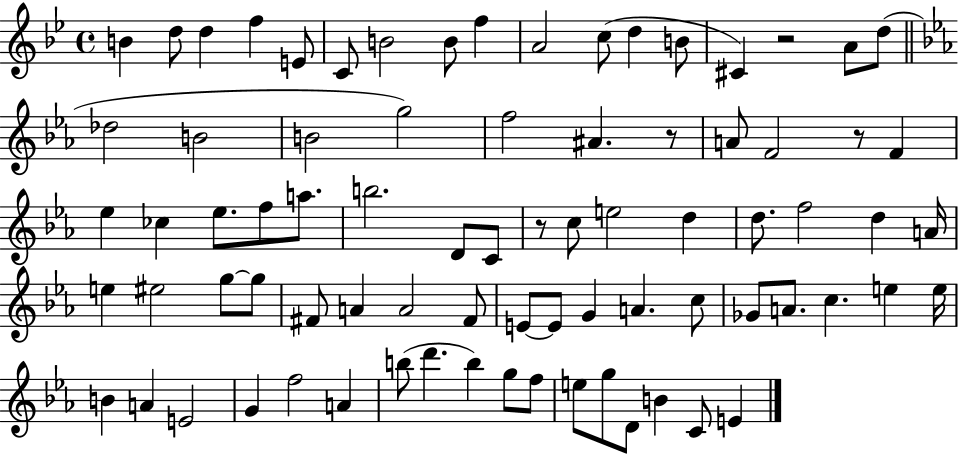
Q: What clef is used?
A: treble